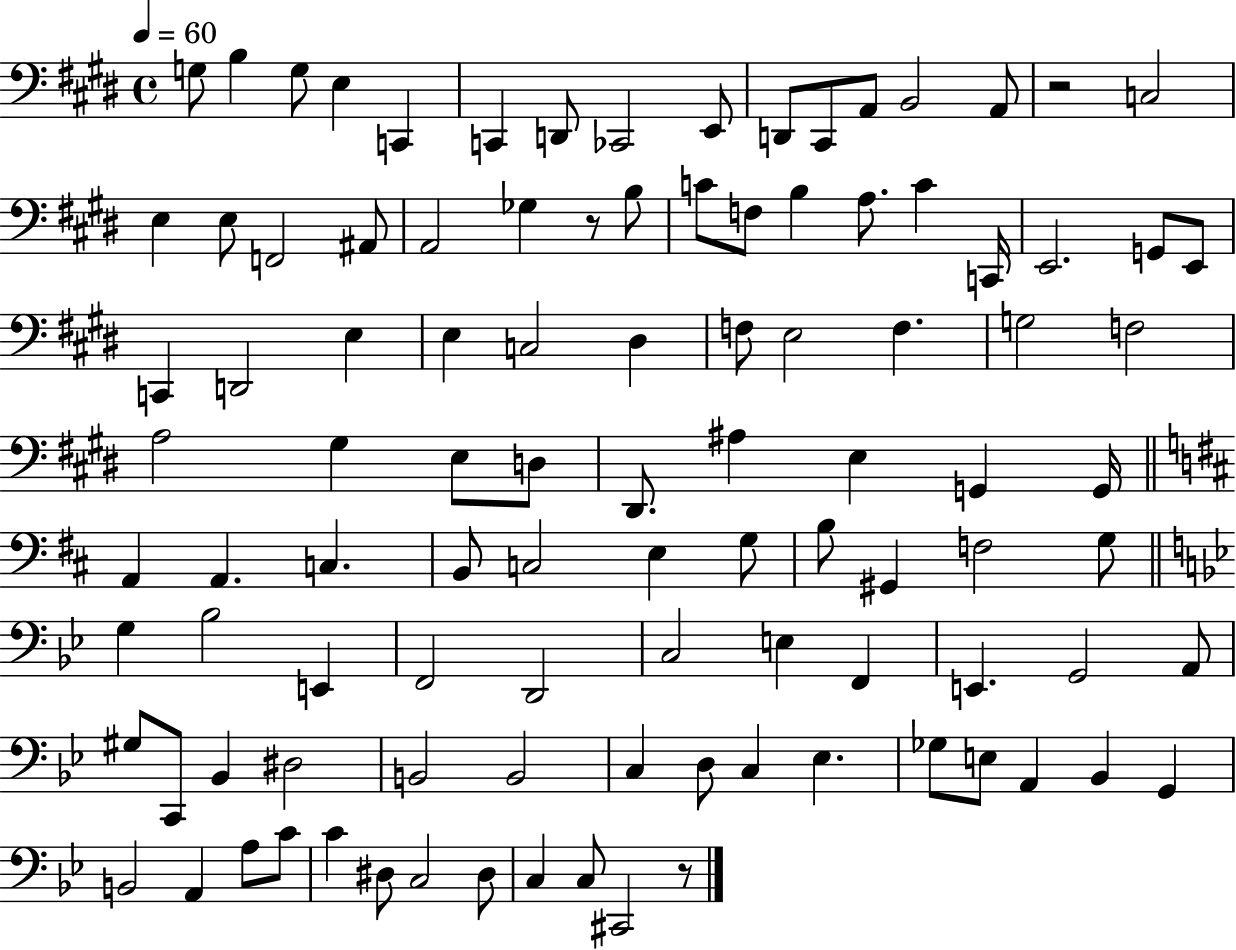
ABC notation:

X:1
T:
M:C
L:1/8
Q:1/4=60
K:E clef=bass
=G, B,2 =G, E,2 =C,,2 | =C,,2 =D,, _C,,4 E,, | =D,, C,, A,, B,,4 A,, | z4 =C,4 |
E,2 E, =F,,4 ^A,, | A,,4 _G,2 z B, | =C =F, B,2 A,3/2 =C2 =C,,/2 | E,,6 =G,, E,, |
=C,,2 =D,,4 E,2 | E,2 =C,4 D,2 | =F, E,4 =F,3 | =G,4 =F,4 |
A,4 G,2 E, =D, | D,,3/2 ^A,2 E,2 =G,,2 =G,,/2 ||
K:Bm clef=bass
A,,2 A,,3 =C,3 | B,, =C,4 E,2 G, | B, ^G,,2 =F,4 =G, ||
K:Bb clef=bass
G,2 B,4 =E,,2 | F,,4 D,,4 | C,4 =E,2 F,,2 | =E,,3 G,,4 A,, |
^G, C,, B,,2 ^D,4 | =B,,4 =B,,4 | C,2 D, C,2 E,3 | _G, =E, A,,2 B,,2 =G,,2 |
=B,,4 A,,2 A, C | C2 ^D, C,4 ^D, | C,2 C, ^C,,4 z |]